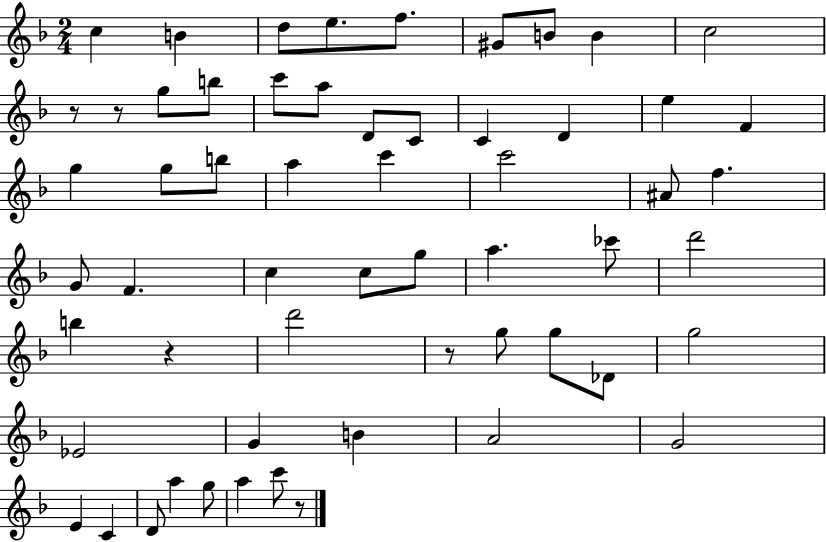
C5/q B4/q D5/e E5/e. F5/e. G#4/e B4/e B4/q C5/h R/e R/e G5/e B5/e C6/e A5/e D4/e C4/e C4/q D4/q E5/q F4/q G5/q G5/e B5/e A5/q C6/q C6/h A#4/e F5/q. G4/e F4/q. C5/q C5/e G5/e A5/q. Cb6/e D6/h B5/q R/q D6/h R/e G5/e G5/e Db4/e G5/h Eb4/h G4/q B4/q A4/h G4/h E4/q C4/q D4/e A5/q G5/e A5/q C6/e R/e